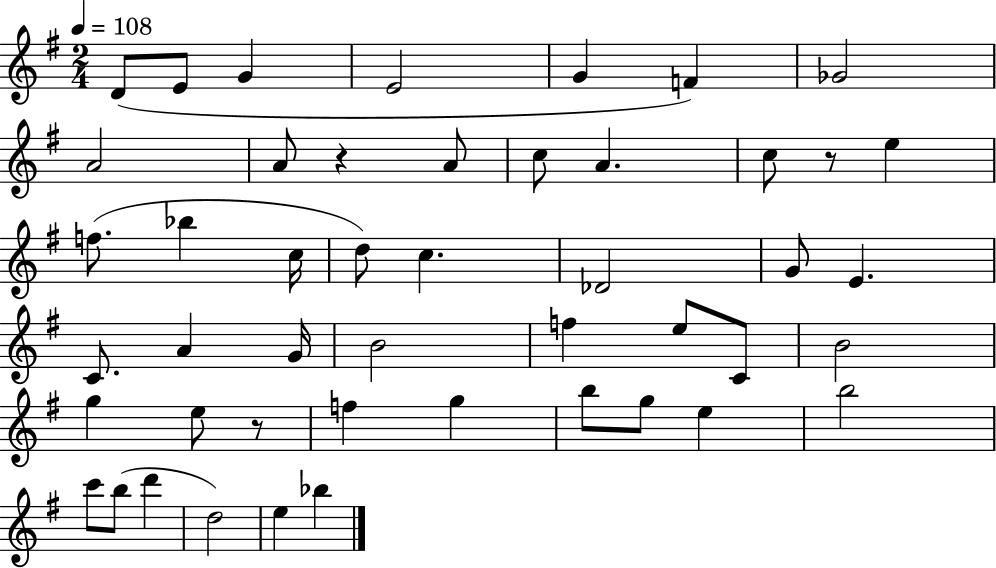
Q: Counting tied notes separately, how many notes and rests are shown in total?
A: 47